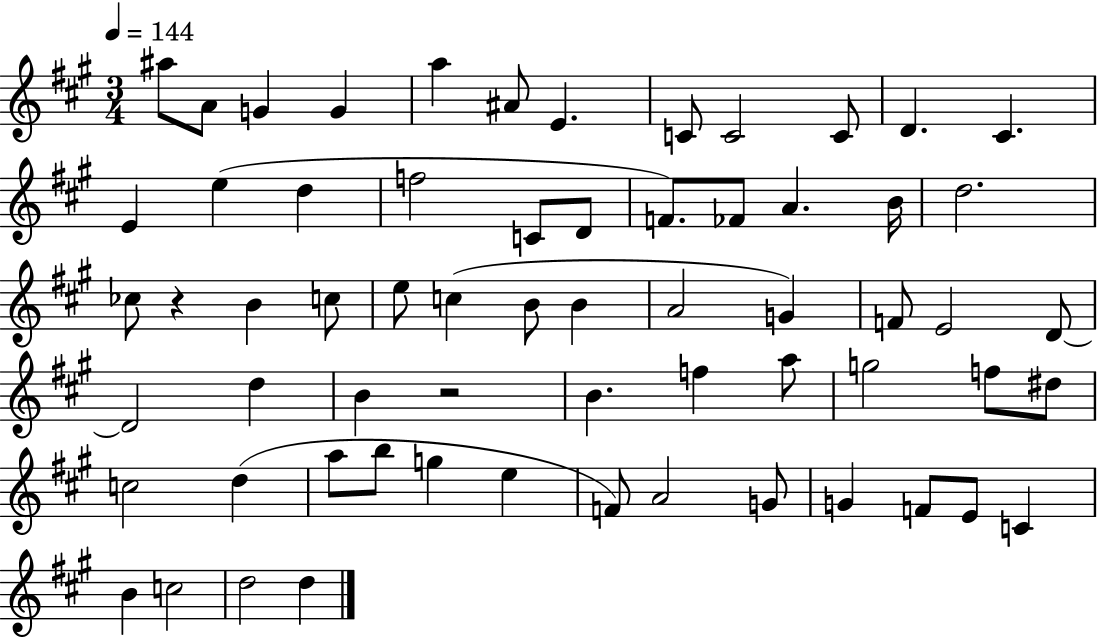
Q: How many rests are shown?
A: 2